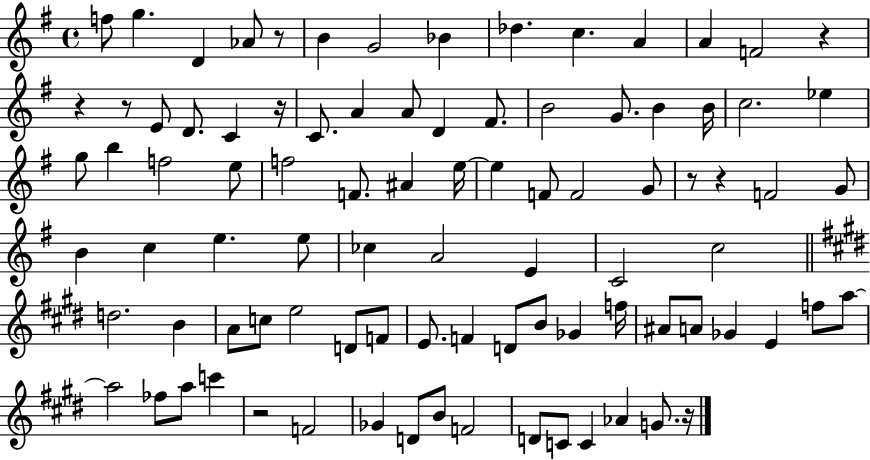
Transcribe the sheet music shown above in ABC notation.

X:1
T:
M:C
L:1/8
K:G
=f g3 D2 _A z | B2 G4 _B2 | _d3 c3 A2 | A2 =F4 z2 |
z2 z E D3/2 C2 z/2 | C3/2 A2 A D2 F3/2 | B4 G3/2 B2 B/2 | c6 _e2 |
g b2 =f4 e | =f4 =F3/2 ^A2 e/2- | e2 =F =F4 G | z z2 =F4 G |
B2 c2 e3 e | _c2 A4 E2 | C4 c4 ||
K:E
=d6 B2 | A =c e4 =D =F | E3/2 =F2 =D B _G2 =f/2 | ^A =A _G2 E2 =f =a- |
a4 _f a =c'2 | z4 =F4 | _G2 =D B =F4 | =D =C =C2 _A2 =G3/2 z/2 |]